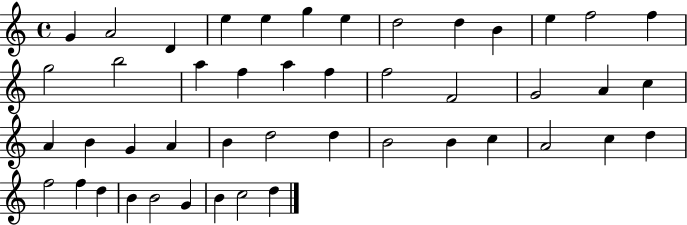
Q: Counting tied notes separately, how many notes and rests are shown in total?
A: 46